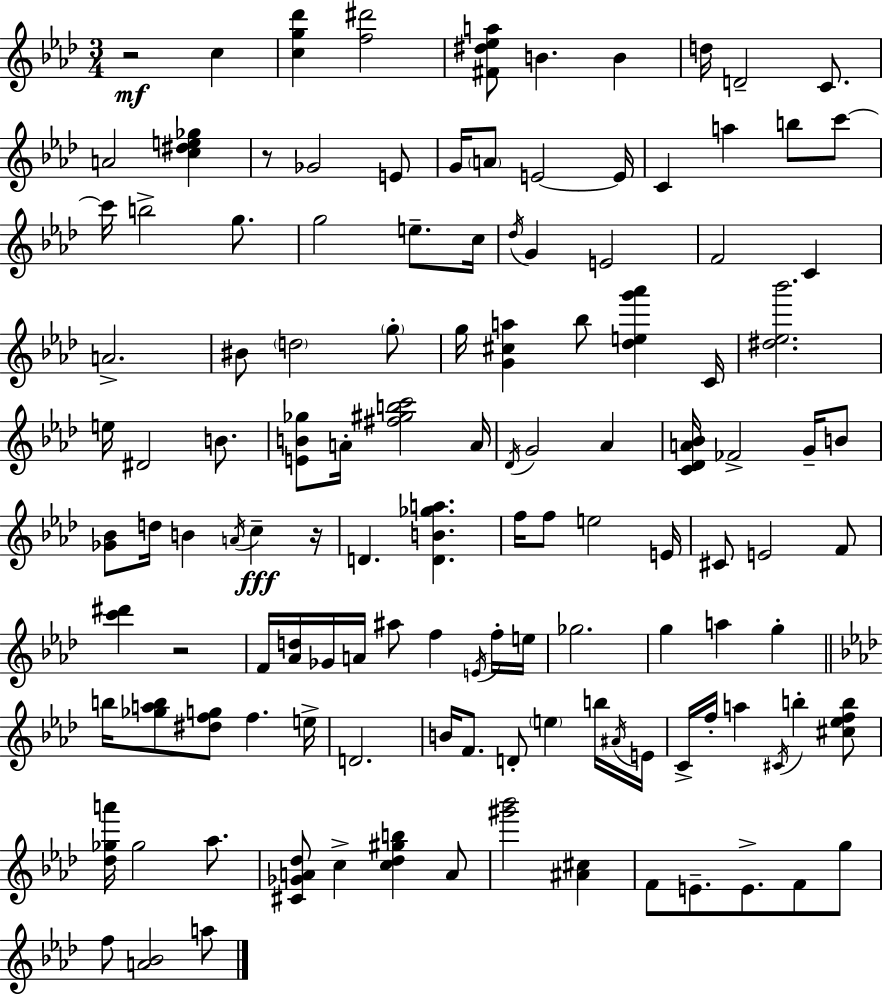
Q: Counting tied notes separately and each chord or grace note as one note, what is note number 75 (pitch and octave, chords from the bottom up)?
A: A4